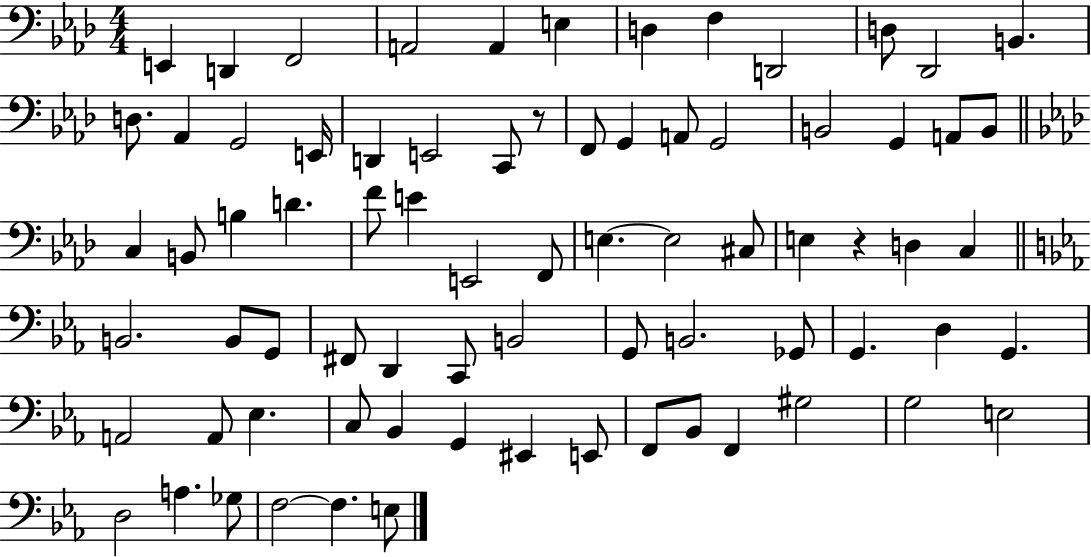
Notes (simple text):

E2/q D2/q F2/h A2/h A2/q E3/q D3/q F3/q D2/h D3/e Db2/h B2/q. D3/e. Ab2/q G2/h E2/s D2/q E2/h C2/e R/e F2/e G2/q A2/e G2/h B2/h G2/q A2/e B2/e C3/q B2/e B3/q D4/q. F4/e E4/q E2/h F2/e E3/q. E3/h C#3/e E3/q R/q D3/q C3/q B2/h. B2/e G2/e F#2/e D2/q C2/e B2/h G2/e B2/h. Gb2/e G2/q. D3/q G2/q. A2/h A2/e Eb3/q. C3/e Bb2/q G2/q E#2/q E2/e F2/e Bb2/e F2/q G#3/h G3/h E3/h D3/h A3/q. Gb3/e F3/h F3/q. E3/e